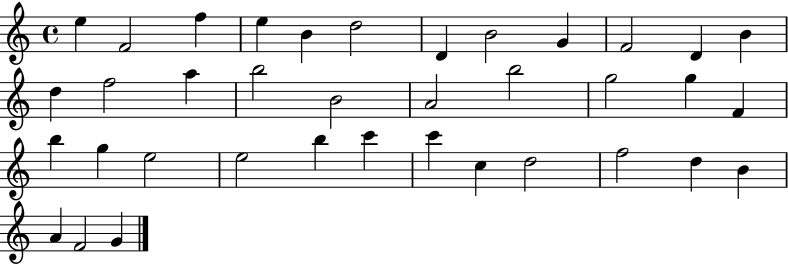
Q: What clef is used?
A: treble